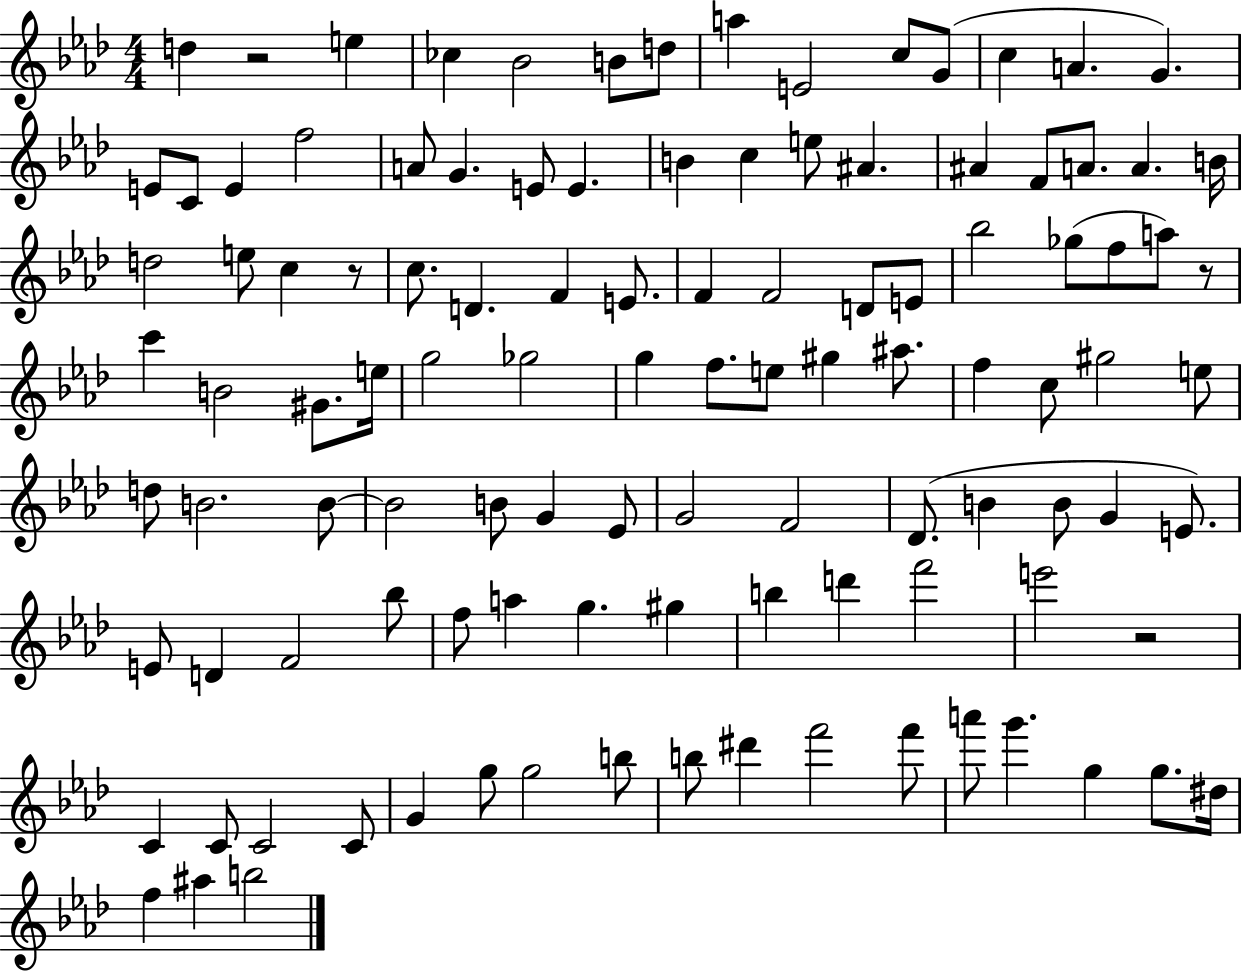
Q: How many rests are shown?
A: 4